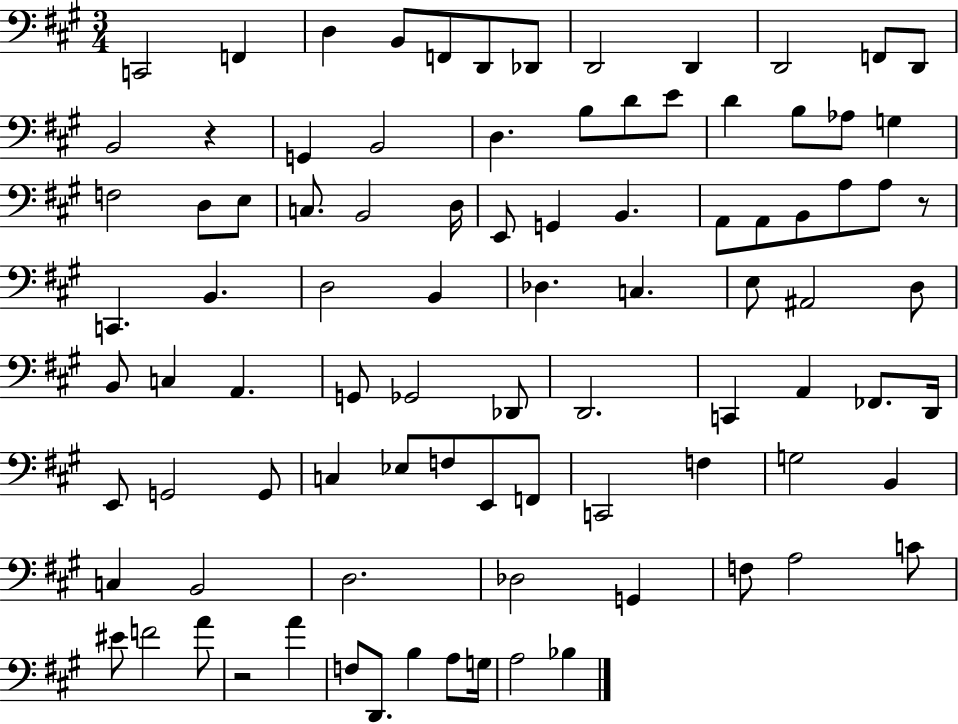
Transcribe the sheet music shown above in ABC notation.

X:1
T:
M:3/4
L:1/8
K:A clef=bass
=C,,4 =F,,2 | D,2 B,, =F,, D,, _D,, | D,,4 D,,2 | D,,4 =F,, D,, |
B,,4 z2 | =G,,2 B,,4 | D,3 B, D E | D2 B, _A, =G,2 |
=F,4 D, E, | =C,3/2 B,,4 D,/2 | E,, =G,,2 B,,3 | A,, A,, B,, A, A, z |
=C,,3 B,,3 | D,4 B,,2 | _D,3 =C,3 | E, ^A,,4 D, |
B,, =C,2 A,,3 | =G,, _G,,4 _D,, | D,,6 | =C,,2 A,,2 _F,,3/2 D,,/2 |
E,, =G,,4 =G,, | =C,2 _E, =F, =E,, =F,, | =C,,4 =F,2 | =G,4 B,,2 |
=C,2 B,,4 | D,6 | _D,4 =G,,2 | =F, A,4 =C |
^E =F4 A | z4 A2 | =F, D,,3/2 B,2 A, =G,/2 | A,4 _B,2 |]